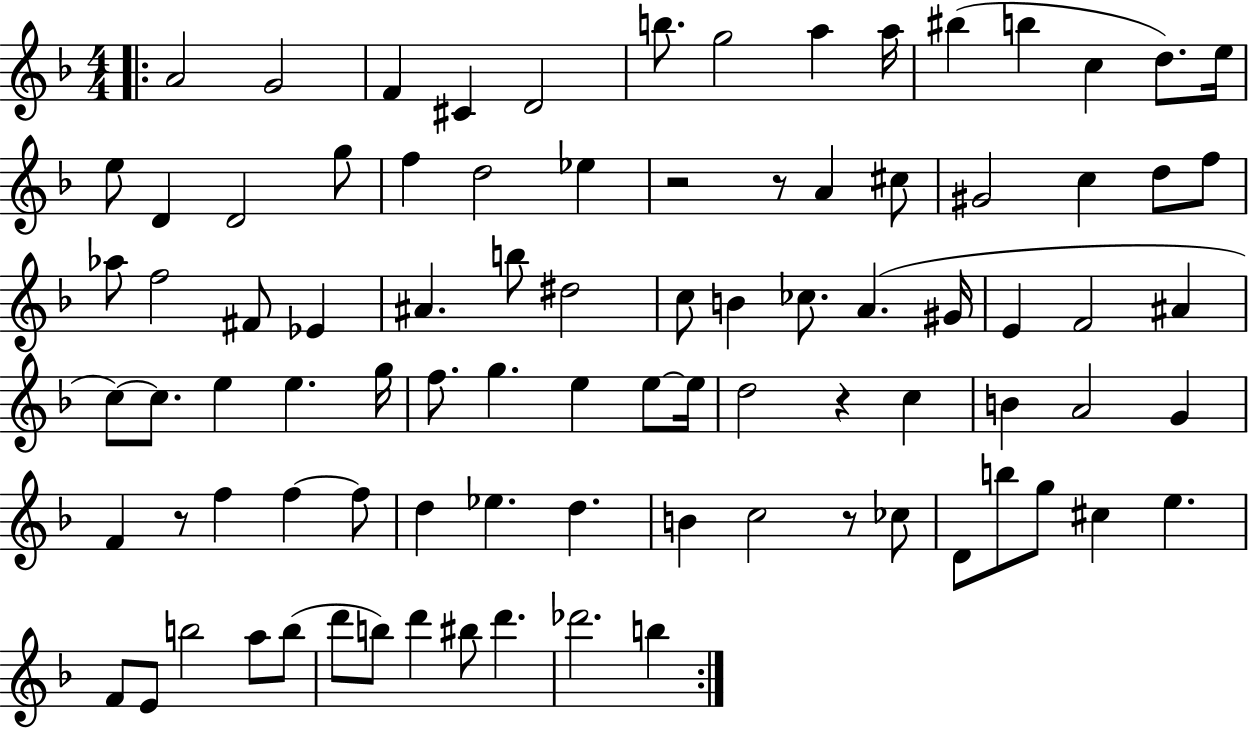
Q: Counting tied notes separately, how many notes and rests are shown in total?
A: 89